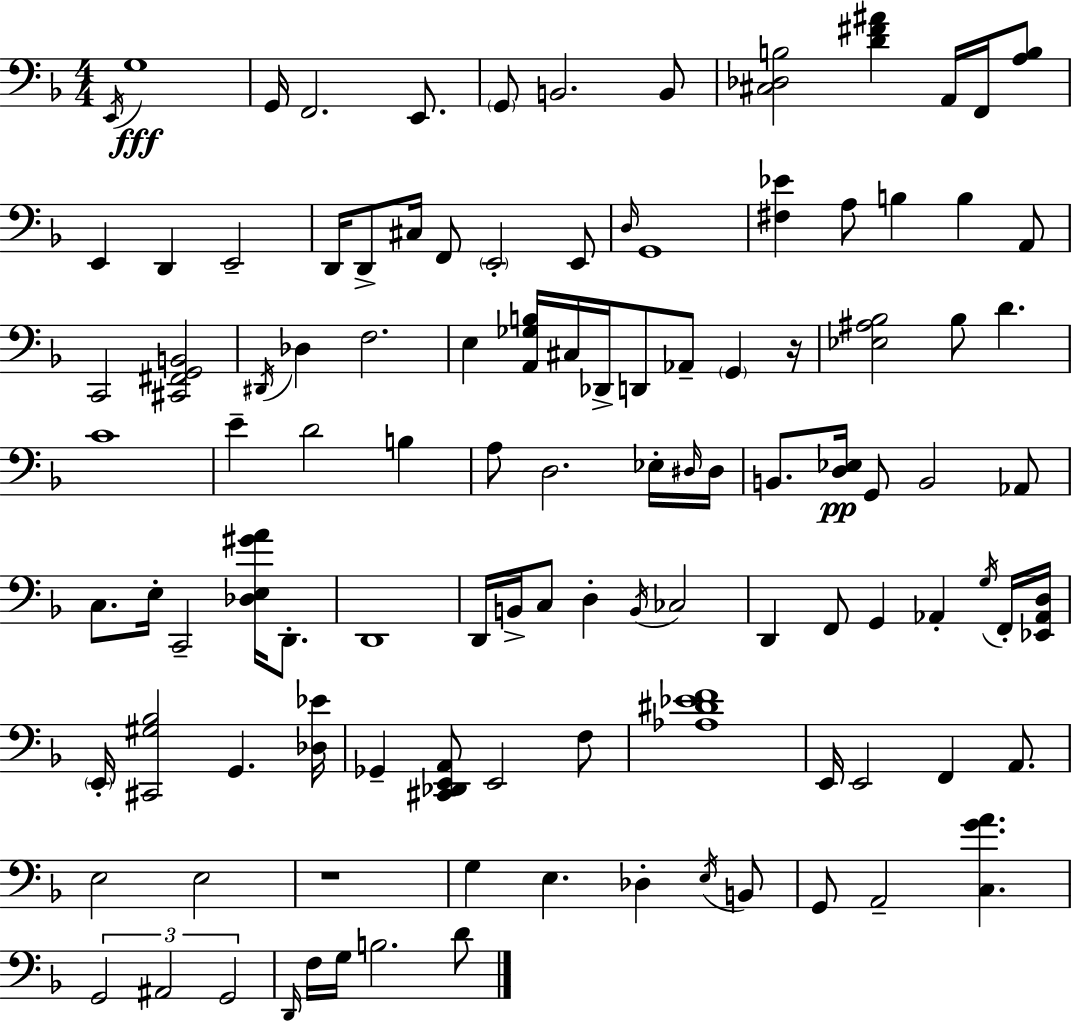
{E2/s} G3/w G2/s F2/h. E2/e. G2/e B2/h. B2/e [C#3,Db3,B3]/h [D4,F#4,A#4]/q A2/s F2/s [A3,B3]/e E2/q D2/q E2/h D2/s D2/e C#3/s F2/e E2/h E2/e {D3/s} G2/w [F#3,Eb4]/q A3/e B3/q B3/q A2/e C2/h [C#2,F#2,G2,B2]/h {D#2/s} Db3/q F3/h. E3/q [A2,Gb3,B3]/s C#3/s Db2/s D2/e Ab2/e G2/q R/s [Eb3,A#3,Bb3]/h Bb3/e D4/q. C4/w E4/q D4/h B3/q A3/e D3/h. Eb3/s {D#3/s} D#3/s B2/e. [D3,Eb3]/s G2/e B2/h Ab2/e C3/e. E3/s C2/h [Db3,E3,G#4,A4]/s D2/e. D2/w D2/s B2/s C3/e D3/q {B2/s} Cb3/h D2/q F2/e G2/q Ab2/q {G3/s} F2/s [Eb2,Ab2,D3]/s E2/s [C#2,G#3,Bb3]/h G2/q. [Db3,Eb4]/s Gb2/q [C#2,Db2,E2,A2]/e E2/h F3/e [Ab3,D#4,Eb4,F4]/w E2/s E2/h F2/q A2/e. E3/h E3/h R/w G3/q E3/q. Db3/q {E3/s} B2/e G2/e A2/h [C3,G4,A4]/q. 3(G2/h A#2/h G2/h) {D2/s} F3/s G3/s B3/h. D4/e